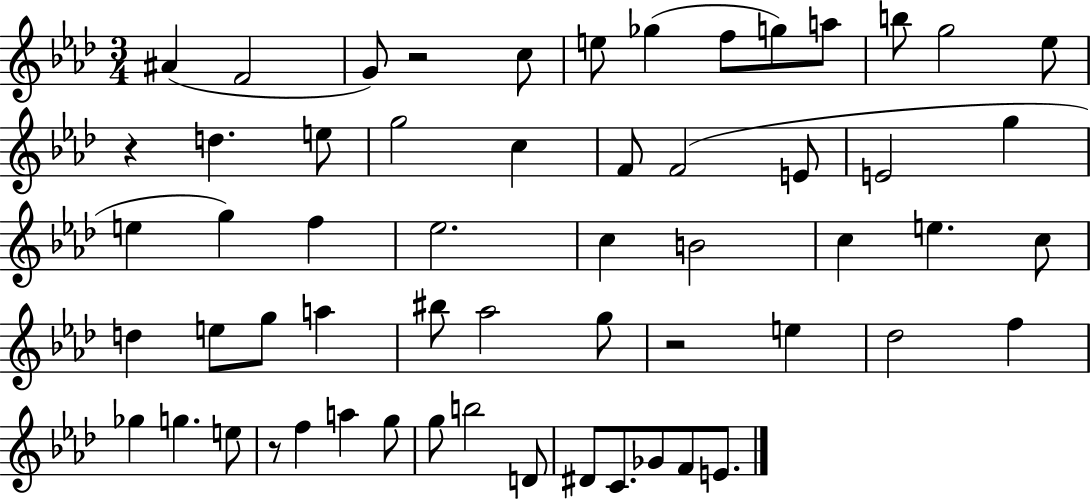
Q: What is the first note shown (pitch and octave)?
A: A#4